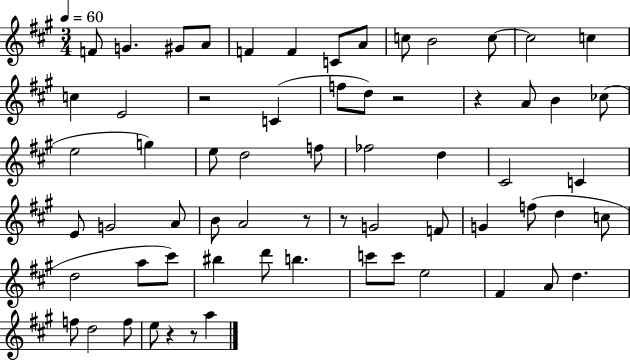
{
  \clef treble
  \numericTimeSignature
  \time 3/4
  \key a \major
  \tempo 4 = 60
  f'8 g'4. gis'8 a'8 | f'4 f'4 c'8 a'8 | c''8 b'2 c''8~ | c''2 c''4 | \break c''4 e'2 | r2 c'4( | f''8 d''8) r2 | r4 a'8 b'4 ces''8( | \break e''2 g''4) | e''8 d''2 f''8 | fes''2 d''4 | cis'2 c'4 | \break e'8 g'2 a'8 | b'8 a'2 r8 | r8 g'2 f'8 | g'4 f''8( d''4 c''8 | \break d''2 a''8 cis'''8) | bis''4 d'''8 b''4. | c'''8 c'''8 e''2 | fis'4 a'8 d''4. | \break f''8 d''2 f''8 | e''8 r4 r8 a''4 | \bar "|."
}